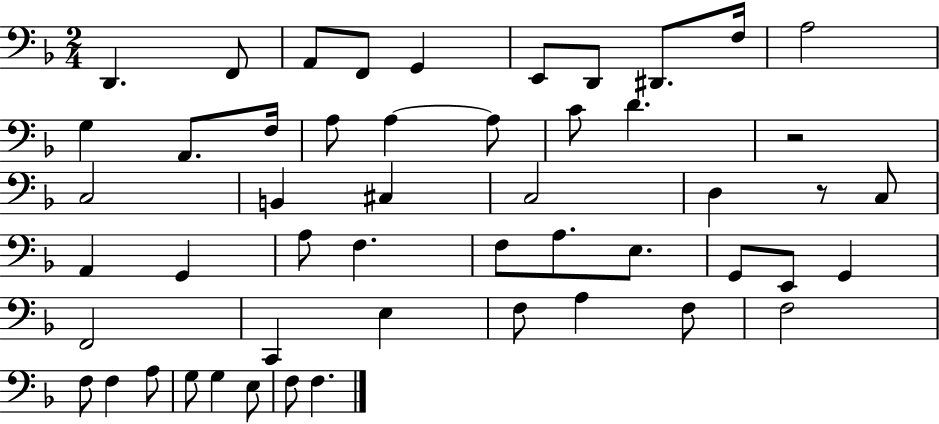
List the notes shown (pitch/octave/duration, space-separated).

D2/q. F2/e A2/e F2/e G2/q E2/e D2/e D#2/e. F3/s A3/h G3/q A2/e. F3/s A3/e A3/q A3/e C4/e D4/q. R/h C3/h B2/q C#3/q C3/h D3/q R/e C3/e A2/q G2/q A3/e F3/q. F3/e A3/e. E3/e. G2/e E2/e G2/q F2/h C2/q E3/q F3/e A3/q F3/e F3/h F3/e F3/q A3/e G3/e G3/q E3/e F3/e F3/q.